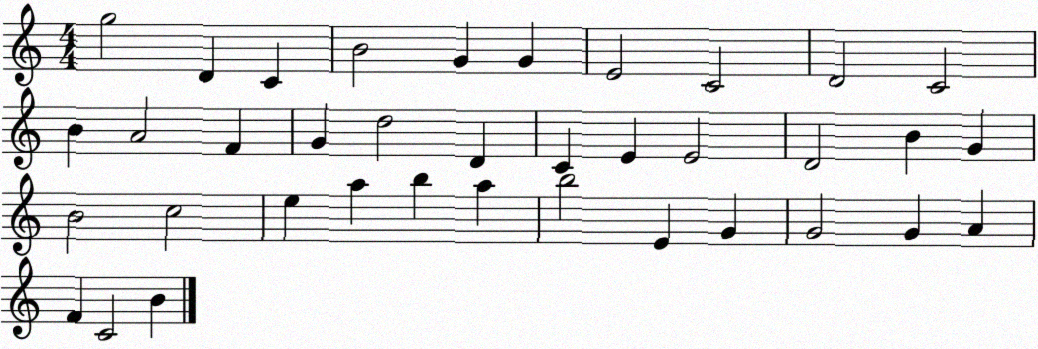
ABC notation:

X:1
T:
M:4/4
L:1/8
K:C
g4 D2 C2 | B4 G2 G2 | E4 C4 | D4 C4 |
B2 A4 F2 | G2 d4 D2 | C2 E2 E4 | D4 B2 G2 |
B4 c4 | e2 a2 b2 a2 | b4 E2 G2 | G4 G2 A2 |
F2 C4 B2 |]